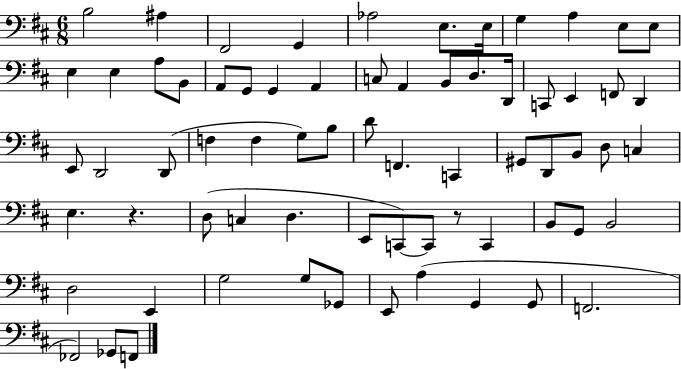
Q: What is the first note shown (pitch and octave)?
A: B3